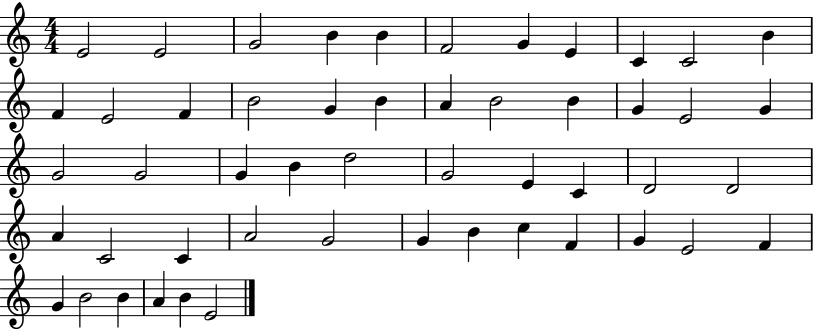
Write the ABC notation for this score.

X:1
T:
M:4/4
L:1/8
K:C
E4 E4 | G4 B2 B2 | F4 G2 E2 | C2 C4 B2 |
F2 E4 F2 | B4 G2 B2 | A2 B4 B2 | G2 E4 G2 |
G4 G4 | G2 B2 d4 | G4 E2 C2 | D4 D4 |
A2 C4 C2 | A4 G4 | G2 B2 c2 F2 | G2 E4 F2 |
G2 B4 B2 | A2 B2 E4 |]